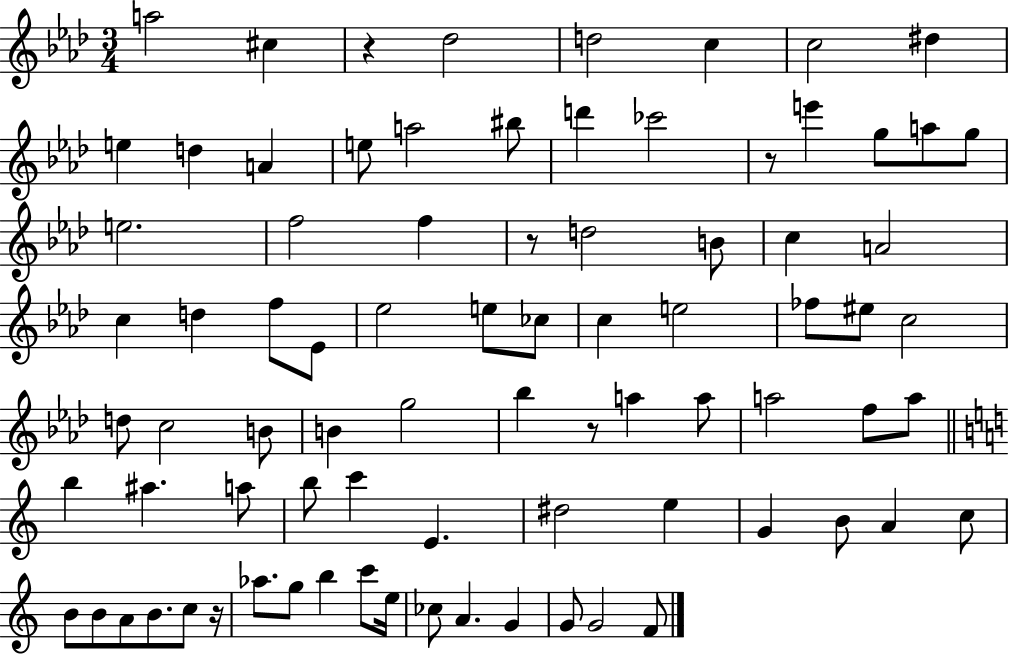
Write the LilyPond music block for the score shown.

{
  \clef treble
  \numericTimeSignature
  \time 3/4
  \key aes \major
  a''2 cis''4 | r4 des''2 | d''2 c''4 | c''2 dis''4 | \break e''4 d''4 a'4 | e''8 a''2 bis''8 | d'''4 ces'''2 | r8 e'''4 g''8 a''8 g''8 | \break e''2. | f''2 f''4 | r8 d''2 b'8 | c''4 a'2 | \break c''4 d''4 f''8 ees'8 | ees''2 e''8 ces''8 | c''4 e''2 | fes''8 eis''8 c''2 | \break d''8 c''2 b'8 | b'4 g''2 | bes''4 r8 a''4 a''8 | a''2 f''8 a''8 | \break \bar "||" \break \key c \major b''4 ais''4. a''8 | b''8 c'''4 e'4. | dis''2 e''4 | g'4 b'8 a'4 c''8 | \break b'8 b'8 a'8 b'8. c''8 r16 | aes''8. g''8 b''4 c'''8 e''16 | ces''8 a'4. g'4 | g'8 g'2 f'8 | \break \bar "|."
}